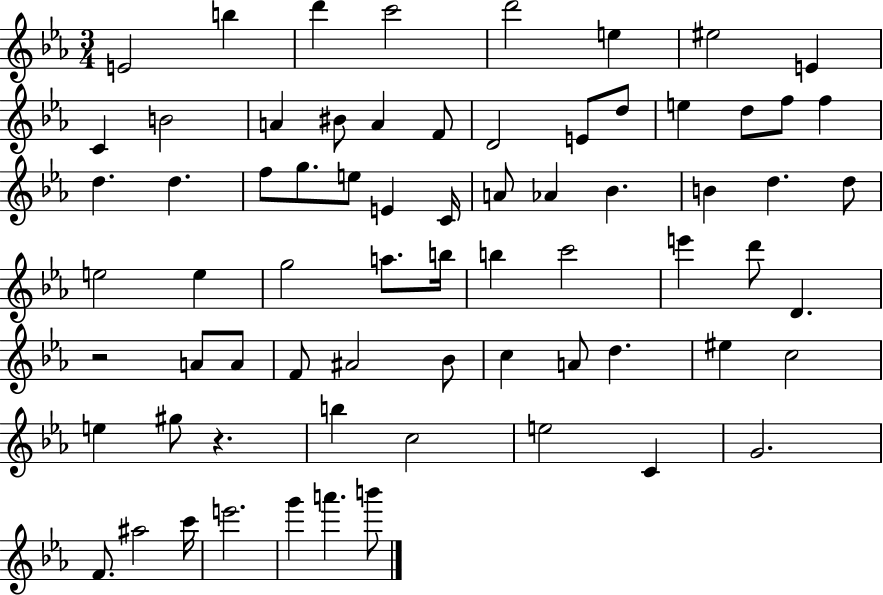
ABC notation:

X:1
T:
M:3/4
L:1/8
K:Eb
=E4 =b2 | d'2 c'4 | d'4 =e2 | ^e4 =E2 |
C2 =B4 | =A2 ^B =A2 F | D4 =E d | =e2 d f f2 |
d3 d3 | f g3/2 =e =E2 C/2 | =A _A2 B3 | =B2 d3 d |
=e4 =e2 | g4 =a3/2 =b/2 | =b2 c'4 | =e'2 d' D3 |
z4 =A =A | F ^A4 B | c2 =A d3 | ^e2 c4 |
=e2 ^g z3 | =b2 c4 | =e4 C2 | G6 |
F3/2 ^a4 c'/2 | =e'6 | g'2 =a'3 =b' |]